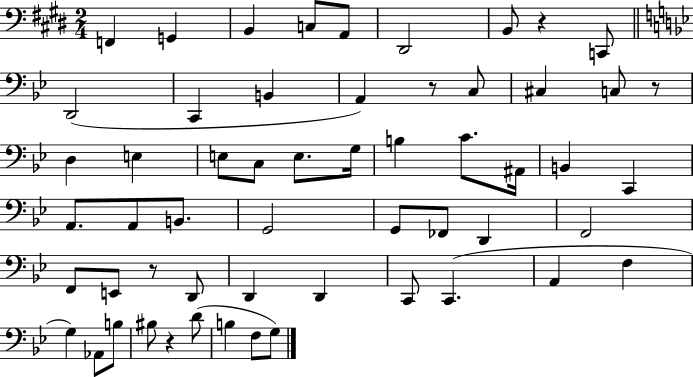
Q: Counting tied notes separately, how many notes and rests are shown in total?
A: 56